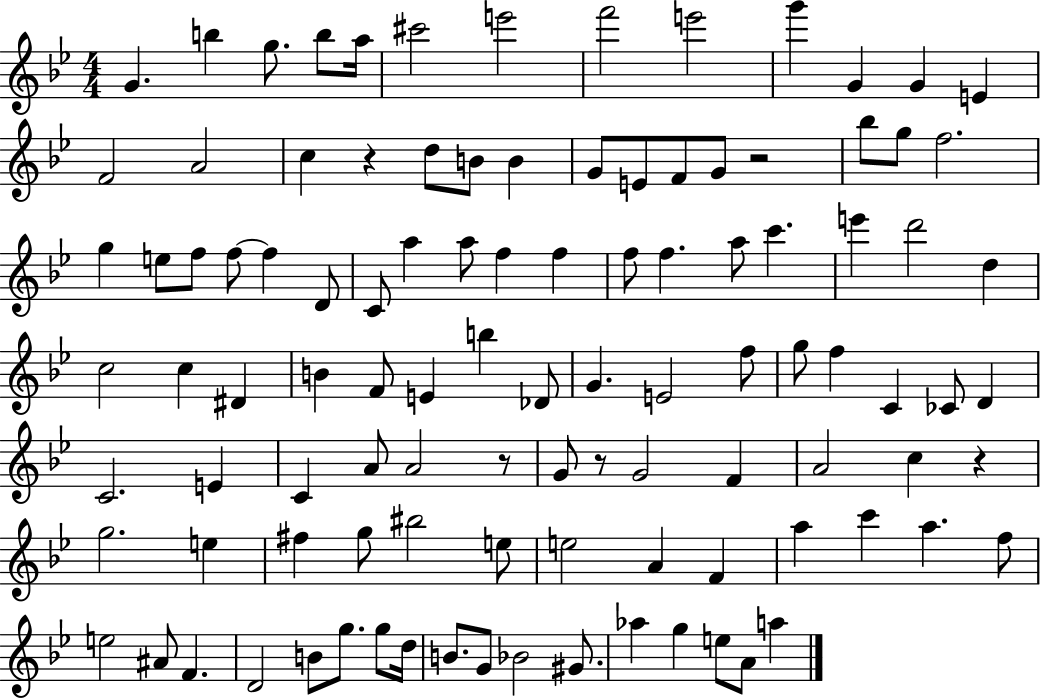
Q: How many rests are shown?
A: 5